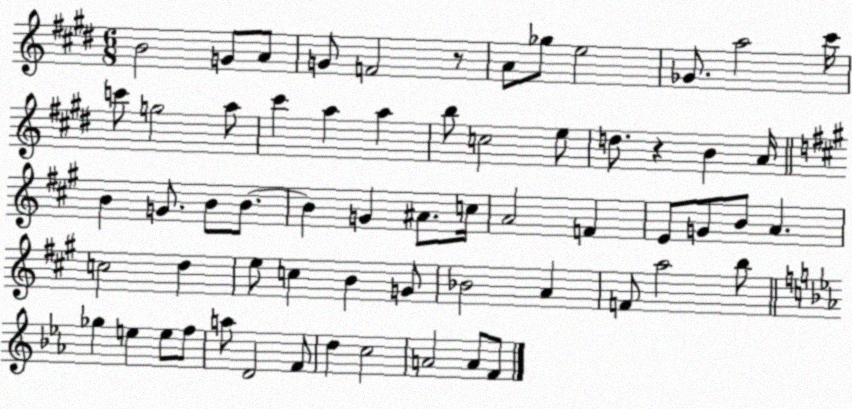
X:1
T:
M:6/8
L:1/8
K:E
B4 =G A | =G =F4 z | A _g e4 | _G3/2 a4 c'/2 |
=c' =g4 a | c'2 a2 a2 | b =c4 e | =d3/2 z2 B2 A/2 ||
K:A
B2 =G3/2 B B3/2- | B2 =G2 ^A3/2 =c/2 | A4 =F2 | E =G B A3 |
=c4 d2 | e =c2 B2 =G | _B4 A2 | =F a4 b ||
K:Cm
_g2 =e2 =e f | =a D4 F | d2 c4 | =A4 =A F |]